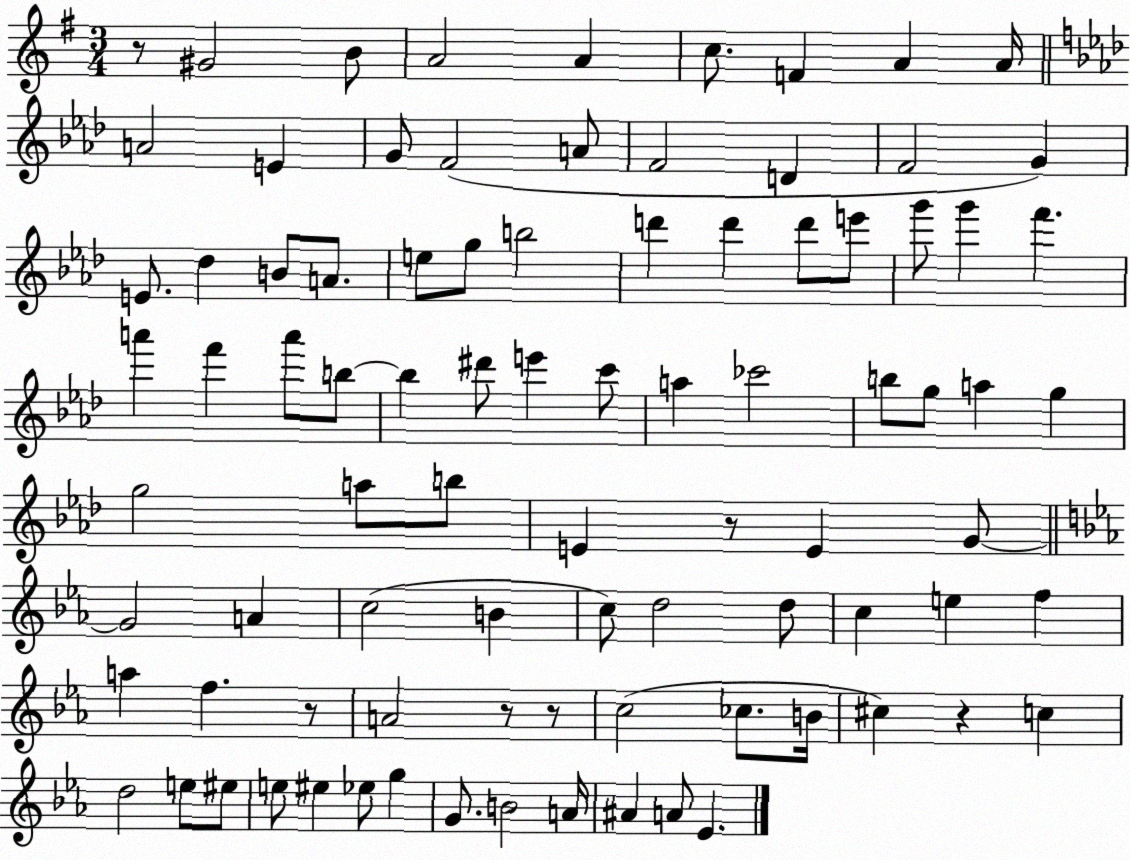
X:1
T:
M:3/4
L:1/8
K:G
z ^G4 B | A4 A2 | c3/2 =F2 A2 A/2 ||
K:Ab
=A4 =E2 | G (F4 =A | F4 =D2 | F4 G2) |
=E3/2 d2 =B =A3/2 | =e g =b4 | =d'2 =d'2 =d' =e' | g' g'2 f'3 |
=a'2 f'2 =a' =b- | =b2 ^d' =e'2 c' | =a2 _c'4 | =b g =a2 g2 |
g4 =a =b | =E2 z =E2 G- ||
K:Cm
G4 =A2 | (c4 =B2 | c) d4 d | c2 =e2 f2 |
=a2 f3 z | =A4 z z | (c4 _c3/2 =B/2 | ^c2) z2 =c2 |
d4 =e ^e | =e ^e2 _e g2 | G3/2 =B4 =A/2 | ^A2 =A E3 |]